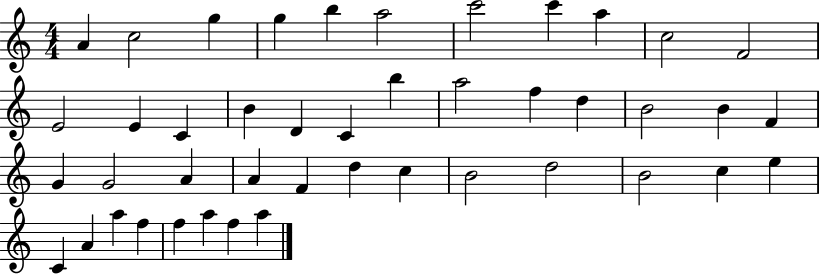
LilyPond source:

{
  \clef treble
  \numericTimeSignature
  \time 4/4
  \key c \major
  a'4 c''2 g''4 | g''4 b''4 a''2 | c'''2 c'''4 a''4 | c''2 f'2 | \break e'2 e'4 c'4 | b'4 d'4 c'4 b''4 | a''2 f''4 d''4 | b'2 b'4 f'4 | \break g'4 g'2 a'4 | a'4 f'4 d''4 c''4 | b'2 d''2 | b'2 c''4 e''4 | \break c'4 a'4 a''4 f''4 | f''4 a''4 f''4 a''4 | \bar "|."
}